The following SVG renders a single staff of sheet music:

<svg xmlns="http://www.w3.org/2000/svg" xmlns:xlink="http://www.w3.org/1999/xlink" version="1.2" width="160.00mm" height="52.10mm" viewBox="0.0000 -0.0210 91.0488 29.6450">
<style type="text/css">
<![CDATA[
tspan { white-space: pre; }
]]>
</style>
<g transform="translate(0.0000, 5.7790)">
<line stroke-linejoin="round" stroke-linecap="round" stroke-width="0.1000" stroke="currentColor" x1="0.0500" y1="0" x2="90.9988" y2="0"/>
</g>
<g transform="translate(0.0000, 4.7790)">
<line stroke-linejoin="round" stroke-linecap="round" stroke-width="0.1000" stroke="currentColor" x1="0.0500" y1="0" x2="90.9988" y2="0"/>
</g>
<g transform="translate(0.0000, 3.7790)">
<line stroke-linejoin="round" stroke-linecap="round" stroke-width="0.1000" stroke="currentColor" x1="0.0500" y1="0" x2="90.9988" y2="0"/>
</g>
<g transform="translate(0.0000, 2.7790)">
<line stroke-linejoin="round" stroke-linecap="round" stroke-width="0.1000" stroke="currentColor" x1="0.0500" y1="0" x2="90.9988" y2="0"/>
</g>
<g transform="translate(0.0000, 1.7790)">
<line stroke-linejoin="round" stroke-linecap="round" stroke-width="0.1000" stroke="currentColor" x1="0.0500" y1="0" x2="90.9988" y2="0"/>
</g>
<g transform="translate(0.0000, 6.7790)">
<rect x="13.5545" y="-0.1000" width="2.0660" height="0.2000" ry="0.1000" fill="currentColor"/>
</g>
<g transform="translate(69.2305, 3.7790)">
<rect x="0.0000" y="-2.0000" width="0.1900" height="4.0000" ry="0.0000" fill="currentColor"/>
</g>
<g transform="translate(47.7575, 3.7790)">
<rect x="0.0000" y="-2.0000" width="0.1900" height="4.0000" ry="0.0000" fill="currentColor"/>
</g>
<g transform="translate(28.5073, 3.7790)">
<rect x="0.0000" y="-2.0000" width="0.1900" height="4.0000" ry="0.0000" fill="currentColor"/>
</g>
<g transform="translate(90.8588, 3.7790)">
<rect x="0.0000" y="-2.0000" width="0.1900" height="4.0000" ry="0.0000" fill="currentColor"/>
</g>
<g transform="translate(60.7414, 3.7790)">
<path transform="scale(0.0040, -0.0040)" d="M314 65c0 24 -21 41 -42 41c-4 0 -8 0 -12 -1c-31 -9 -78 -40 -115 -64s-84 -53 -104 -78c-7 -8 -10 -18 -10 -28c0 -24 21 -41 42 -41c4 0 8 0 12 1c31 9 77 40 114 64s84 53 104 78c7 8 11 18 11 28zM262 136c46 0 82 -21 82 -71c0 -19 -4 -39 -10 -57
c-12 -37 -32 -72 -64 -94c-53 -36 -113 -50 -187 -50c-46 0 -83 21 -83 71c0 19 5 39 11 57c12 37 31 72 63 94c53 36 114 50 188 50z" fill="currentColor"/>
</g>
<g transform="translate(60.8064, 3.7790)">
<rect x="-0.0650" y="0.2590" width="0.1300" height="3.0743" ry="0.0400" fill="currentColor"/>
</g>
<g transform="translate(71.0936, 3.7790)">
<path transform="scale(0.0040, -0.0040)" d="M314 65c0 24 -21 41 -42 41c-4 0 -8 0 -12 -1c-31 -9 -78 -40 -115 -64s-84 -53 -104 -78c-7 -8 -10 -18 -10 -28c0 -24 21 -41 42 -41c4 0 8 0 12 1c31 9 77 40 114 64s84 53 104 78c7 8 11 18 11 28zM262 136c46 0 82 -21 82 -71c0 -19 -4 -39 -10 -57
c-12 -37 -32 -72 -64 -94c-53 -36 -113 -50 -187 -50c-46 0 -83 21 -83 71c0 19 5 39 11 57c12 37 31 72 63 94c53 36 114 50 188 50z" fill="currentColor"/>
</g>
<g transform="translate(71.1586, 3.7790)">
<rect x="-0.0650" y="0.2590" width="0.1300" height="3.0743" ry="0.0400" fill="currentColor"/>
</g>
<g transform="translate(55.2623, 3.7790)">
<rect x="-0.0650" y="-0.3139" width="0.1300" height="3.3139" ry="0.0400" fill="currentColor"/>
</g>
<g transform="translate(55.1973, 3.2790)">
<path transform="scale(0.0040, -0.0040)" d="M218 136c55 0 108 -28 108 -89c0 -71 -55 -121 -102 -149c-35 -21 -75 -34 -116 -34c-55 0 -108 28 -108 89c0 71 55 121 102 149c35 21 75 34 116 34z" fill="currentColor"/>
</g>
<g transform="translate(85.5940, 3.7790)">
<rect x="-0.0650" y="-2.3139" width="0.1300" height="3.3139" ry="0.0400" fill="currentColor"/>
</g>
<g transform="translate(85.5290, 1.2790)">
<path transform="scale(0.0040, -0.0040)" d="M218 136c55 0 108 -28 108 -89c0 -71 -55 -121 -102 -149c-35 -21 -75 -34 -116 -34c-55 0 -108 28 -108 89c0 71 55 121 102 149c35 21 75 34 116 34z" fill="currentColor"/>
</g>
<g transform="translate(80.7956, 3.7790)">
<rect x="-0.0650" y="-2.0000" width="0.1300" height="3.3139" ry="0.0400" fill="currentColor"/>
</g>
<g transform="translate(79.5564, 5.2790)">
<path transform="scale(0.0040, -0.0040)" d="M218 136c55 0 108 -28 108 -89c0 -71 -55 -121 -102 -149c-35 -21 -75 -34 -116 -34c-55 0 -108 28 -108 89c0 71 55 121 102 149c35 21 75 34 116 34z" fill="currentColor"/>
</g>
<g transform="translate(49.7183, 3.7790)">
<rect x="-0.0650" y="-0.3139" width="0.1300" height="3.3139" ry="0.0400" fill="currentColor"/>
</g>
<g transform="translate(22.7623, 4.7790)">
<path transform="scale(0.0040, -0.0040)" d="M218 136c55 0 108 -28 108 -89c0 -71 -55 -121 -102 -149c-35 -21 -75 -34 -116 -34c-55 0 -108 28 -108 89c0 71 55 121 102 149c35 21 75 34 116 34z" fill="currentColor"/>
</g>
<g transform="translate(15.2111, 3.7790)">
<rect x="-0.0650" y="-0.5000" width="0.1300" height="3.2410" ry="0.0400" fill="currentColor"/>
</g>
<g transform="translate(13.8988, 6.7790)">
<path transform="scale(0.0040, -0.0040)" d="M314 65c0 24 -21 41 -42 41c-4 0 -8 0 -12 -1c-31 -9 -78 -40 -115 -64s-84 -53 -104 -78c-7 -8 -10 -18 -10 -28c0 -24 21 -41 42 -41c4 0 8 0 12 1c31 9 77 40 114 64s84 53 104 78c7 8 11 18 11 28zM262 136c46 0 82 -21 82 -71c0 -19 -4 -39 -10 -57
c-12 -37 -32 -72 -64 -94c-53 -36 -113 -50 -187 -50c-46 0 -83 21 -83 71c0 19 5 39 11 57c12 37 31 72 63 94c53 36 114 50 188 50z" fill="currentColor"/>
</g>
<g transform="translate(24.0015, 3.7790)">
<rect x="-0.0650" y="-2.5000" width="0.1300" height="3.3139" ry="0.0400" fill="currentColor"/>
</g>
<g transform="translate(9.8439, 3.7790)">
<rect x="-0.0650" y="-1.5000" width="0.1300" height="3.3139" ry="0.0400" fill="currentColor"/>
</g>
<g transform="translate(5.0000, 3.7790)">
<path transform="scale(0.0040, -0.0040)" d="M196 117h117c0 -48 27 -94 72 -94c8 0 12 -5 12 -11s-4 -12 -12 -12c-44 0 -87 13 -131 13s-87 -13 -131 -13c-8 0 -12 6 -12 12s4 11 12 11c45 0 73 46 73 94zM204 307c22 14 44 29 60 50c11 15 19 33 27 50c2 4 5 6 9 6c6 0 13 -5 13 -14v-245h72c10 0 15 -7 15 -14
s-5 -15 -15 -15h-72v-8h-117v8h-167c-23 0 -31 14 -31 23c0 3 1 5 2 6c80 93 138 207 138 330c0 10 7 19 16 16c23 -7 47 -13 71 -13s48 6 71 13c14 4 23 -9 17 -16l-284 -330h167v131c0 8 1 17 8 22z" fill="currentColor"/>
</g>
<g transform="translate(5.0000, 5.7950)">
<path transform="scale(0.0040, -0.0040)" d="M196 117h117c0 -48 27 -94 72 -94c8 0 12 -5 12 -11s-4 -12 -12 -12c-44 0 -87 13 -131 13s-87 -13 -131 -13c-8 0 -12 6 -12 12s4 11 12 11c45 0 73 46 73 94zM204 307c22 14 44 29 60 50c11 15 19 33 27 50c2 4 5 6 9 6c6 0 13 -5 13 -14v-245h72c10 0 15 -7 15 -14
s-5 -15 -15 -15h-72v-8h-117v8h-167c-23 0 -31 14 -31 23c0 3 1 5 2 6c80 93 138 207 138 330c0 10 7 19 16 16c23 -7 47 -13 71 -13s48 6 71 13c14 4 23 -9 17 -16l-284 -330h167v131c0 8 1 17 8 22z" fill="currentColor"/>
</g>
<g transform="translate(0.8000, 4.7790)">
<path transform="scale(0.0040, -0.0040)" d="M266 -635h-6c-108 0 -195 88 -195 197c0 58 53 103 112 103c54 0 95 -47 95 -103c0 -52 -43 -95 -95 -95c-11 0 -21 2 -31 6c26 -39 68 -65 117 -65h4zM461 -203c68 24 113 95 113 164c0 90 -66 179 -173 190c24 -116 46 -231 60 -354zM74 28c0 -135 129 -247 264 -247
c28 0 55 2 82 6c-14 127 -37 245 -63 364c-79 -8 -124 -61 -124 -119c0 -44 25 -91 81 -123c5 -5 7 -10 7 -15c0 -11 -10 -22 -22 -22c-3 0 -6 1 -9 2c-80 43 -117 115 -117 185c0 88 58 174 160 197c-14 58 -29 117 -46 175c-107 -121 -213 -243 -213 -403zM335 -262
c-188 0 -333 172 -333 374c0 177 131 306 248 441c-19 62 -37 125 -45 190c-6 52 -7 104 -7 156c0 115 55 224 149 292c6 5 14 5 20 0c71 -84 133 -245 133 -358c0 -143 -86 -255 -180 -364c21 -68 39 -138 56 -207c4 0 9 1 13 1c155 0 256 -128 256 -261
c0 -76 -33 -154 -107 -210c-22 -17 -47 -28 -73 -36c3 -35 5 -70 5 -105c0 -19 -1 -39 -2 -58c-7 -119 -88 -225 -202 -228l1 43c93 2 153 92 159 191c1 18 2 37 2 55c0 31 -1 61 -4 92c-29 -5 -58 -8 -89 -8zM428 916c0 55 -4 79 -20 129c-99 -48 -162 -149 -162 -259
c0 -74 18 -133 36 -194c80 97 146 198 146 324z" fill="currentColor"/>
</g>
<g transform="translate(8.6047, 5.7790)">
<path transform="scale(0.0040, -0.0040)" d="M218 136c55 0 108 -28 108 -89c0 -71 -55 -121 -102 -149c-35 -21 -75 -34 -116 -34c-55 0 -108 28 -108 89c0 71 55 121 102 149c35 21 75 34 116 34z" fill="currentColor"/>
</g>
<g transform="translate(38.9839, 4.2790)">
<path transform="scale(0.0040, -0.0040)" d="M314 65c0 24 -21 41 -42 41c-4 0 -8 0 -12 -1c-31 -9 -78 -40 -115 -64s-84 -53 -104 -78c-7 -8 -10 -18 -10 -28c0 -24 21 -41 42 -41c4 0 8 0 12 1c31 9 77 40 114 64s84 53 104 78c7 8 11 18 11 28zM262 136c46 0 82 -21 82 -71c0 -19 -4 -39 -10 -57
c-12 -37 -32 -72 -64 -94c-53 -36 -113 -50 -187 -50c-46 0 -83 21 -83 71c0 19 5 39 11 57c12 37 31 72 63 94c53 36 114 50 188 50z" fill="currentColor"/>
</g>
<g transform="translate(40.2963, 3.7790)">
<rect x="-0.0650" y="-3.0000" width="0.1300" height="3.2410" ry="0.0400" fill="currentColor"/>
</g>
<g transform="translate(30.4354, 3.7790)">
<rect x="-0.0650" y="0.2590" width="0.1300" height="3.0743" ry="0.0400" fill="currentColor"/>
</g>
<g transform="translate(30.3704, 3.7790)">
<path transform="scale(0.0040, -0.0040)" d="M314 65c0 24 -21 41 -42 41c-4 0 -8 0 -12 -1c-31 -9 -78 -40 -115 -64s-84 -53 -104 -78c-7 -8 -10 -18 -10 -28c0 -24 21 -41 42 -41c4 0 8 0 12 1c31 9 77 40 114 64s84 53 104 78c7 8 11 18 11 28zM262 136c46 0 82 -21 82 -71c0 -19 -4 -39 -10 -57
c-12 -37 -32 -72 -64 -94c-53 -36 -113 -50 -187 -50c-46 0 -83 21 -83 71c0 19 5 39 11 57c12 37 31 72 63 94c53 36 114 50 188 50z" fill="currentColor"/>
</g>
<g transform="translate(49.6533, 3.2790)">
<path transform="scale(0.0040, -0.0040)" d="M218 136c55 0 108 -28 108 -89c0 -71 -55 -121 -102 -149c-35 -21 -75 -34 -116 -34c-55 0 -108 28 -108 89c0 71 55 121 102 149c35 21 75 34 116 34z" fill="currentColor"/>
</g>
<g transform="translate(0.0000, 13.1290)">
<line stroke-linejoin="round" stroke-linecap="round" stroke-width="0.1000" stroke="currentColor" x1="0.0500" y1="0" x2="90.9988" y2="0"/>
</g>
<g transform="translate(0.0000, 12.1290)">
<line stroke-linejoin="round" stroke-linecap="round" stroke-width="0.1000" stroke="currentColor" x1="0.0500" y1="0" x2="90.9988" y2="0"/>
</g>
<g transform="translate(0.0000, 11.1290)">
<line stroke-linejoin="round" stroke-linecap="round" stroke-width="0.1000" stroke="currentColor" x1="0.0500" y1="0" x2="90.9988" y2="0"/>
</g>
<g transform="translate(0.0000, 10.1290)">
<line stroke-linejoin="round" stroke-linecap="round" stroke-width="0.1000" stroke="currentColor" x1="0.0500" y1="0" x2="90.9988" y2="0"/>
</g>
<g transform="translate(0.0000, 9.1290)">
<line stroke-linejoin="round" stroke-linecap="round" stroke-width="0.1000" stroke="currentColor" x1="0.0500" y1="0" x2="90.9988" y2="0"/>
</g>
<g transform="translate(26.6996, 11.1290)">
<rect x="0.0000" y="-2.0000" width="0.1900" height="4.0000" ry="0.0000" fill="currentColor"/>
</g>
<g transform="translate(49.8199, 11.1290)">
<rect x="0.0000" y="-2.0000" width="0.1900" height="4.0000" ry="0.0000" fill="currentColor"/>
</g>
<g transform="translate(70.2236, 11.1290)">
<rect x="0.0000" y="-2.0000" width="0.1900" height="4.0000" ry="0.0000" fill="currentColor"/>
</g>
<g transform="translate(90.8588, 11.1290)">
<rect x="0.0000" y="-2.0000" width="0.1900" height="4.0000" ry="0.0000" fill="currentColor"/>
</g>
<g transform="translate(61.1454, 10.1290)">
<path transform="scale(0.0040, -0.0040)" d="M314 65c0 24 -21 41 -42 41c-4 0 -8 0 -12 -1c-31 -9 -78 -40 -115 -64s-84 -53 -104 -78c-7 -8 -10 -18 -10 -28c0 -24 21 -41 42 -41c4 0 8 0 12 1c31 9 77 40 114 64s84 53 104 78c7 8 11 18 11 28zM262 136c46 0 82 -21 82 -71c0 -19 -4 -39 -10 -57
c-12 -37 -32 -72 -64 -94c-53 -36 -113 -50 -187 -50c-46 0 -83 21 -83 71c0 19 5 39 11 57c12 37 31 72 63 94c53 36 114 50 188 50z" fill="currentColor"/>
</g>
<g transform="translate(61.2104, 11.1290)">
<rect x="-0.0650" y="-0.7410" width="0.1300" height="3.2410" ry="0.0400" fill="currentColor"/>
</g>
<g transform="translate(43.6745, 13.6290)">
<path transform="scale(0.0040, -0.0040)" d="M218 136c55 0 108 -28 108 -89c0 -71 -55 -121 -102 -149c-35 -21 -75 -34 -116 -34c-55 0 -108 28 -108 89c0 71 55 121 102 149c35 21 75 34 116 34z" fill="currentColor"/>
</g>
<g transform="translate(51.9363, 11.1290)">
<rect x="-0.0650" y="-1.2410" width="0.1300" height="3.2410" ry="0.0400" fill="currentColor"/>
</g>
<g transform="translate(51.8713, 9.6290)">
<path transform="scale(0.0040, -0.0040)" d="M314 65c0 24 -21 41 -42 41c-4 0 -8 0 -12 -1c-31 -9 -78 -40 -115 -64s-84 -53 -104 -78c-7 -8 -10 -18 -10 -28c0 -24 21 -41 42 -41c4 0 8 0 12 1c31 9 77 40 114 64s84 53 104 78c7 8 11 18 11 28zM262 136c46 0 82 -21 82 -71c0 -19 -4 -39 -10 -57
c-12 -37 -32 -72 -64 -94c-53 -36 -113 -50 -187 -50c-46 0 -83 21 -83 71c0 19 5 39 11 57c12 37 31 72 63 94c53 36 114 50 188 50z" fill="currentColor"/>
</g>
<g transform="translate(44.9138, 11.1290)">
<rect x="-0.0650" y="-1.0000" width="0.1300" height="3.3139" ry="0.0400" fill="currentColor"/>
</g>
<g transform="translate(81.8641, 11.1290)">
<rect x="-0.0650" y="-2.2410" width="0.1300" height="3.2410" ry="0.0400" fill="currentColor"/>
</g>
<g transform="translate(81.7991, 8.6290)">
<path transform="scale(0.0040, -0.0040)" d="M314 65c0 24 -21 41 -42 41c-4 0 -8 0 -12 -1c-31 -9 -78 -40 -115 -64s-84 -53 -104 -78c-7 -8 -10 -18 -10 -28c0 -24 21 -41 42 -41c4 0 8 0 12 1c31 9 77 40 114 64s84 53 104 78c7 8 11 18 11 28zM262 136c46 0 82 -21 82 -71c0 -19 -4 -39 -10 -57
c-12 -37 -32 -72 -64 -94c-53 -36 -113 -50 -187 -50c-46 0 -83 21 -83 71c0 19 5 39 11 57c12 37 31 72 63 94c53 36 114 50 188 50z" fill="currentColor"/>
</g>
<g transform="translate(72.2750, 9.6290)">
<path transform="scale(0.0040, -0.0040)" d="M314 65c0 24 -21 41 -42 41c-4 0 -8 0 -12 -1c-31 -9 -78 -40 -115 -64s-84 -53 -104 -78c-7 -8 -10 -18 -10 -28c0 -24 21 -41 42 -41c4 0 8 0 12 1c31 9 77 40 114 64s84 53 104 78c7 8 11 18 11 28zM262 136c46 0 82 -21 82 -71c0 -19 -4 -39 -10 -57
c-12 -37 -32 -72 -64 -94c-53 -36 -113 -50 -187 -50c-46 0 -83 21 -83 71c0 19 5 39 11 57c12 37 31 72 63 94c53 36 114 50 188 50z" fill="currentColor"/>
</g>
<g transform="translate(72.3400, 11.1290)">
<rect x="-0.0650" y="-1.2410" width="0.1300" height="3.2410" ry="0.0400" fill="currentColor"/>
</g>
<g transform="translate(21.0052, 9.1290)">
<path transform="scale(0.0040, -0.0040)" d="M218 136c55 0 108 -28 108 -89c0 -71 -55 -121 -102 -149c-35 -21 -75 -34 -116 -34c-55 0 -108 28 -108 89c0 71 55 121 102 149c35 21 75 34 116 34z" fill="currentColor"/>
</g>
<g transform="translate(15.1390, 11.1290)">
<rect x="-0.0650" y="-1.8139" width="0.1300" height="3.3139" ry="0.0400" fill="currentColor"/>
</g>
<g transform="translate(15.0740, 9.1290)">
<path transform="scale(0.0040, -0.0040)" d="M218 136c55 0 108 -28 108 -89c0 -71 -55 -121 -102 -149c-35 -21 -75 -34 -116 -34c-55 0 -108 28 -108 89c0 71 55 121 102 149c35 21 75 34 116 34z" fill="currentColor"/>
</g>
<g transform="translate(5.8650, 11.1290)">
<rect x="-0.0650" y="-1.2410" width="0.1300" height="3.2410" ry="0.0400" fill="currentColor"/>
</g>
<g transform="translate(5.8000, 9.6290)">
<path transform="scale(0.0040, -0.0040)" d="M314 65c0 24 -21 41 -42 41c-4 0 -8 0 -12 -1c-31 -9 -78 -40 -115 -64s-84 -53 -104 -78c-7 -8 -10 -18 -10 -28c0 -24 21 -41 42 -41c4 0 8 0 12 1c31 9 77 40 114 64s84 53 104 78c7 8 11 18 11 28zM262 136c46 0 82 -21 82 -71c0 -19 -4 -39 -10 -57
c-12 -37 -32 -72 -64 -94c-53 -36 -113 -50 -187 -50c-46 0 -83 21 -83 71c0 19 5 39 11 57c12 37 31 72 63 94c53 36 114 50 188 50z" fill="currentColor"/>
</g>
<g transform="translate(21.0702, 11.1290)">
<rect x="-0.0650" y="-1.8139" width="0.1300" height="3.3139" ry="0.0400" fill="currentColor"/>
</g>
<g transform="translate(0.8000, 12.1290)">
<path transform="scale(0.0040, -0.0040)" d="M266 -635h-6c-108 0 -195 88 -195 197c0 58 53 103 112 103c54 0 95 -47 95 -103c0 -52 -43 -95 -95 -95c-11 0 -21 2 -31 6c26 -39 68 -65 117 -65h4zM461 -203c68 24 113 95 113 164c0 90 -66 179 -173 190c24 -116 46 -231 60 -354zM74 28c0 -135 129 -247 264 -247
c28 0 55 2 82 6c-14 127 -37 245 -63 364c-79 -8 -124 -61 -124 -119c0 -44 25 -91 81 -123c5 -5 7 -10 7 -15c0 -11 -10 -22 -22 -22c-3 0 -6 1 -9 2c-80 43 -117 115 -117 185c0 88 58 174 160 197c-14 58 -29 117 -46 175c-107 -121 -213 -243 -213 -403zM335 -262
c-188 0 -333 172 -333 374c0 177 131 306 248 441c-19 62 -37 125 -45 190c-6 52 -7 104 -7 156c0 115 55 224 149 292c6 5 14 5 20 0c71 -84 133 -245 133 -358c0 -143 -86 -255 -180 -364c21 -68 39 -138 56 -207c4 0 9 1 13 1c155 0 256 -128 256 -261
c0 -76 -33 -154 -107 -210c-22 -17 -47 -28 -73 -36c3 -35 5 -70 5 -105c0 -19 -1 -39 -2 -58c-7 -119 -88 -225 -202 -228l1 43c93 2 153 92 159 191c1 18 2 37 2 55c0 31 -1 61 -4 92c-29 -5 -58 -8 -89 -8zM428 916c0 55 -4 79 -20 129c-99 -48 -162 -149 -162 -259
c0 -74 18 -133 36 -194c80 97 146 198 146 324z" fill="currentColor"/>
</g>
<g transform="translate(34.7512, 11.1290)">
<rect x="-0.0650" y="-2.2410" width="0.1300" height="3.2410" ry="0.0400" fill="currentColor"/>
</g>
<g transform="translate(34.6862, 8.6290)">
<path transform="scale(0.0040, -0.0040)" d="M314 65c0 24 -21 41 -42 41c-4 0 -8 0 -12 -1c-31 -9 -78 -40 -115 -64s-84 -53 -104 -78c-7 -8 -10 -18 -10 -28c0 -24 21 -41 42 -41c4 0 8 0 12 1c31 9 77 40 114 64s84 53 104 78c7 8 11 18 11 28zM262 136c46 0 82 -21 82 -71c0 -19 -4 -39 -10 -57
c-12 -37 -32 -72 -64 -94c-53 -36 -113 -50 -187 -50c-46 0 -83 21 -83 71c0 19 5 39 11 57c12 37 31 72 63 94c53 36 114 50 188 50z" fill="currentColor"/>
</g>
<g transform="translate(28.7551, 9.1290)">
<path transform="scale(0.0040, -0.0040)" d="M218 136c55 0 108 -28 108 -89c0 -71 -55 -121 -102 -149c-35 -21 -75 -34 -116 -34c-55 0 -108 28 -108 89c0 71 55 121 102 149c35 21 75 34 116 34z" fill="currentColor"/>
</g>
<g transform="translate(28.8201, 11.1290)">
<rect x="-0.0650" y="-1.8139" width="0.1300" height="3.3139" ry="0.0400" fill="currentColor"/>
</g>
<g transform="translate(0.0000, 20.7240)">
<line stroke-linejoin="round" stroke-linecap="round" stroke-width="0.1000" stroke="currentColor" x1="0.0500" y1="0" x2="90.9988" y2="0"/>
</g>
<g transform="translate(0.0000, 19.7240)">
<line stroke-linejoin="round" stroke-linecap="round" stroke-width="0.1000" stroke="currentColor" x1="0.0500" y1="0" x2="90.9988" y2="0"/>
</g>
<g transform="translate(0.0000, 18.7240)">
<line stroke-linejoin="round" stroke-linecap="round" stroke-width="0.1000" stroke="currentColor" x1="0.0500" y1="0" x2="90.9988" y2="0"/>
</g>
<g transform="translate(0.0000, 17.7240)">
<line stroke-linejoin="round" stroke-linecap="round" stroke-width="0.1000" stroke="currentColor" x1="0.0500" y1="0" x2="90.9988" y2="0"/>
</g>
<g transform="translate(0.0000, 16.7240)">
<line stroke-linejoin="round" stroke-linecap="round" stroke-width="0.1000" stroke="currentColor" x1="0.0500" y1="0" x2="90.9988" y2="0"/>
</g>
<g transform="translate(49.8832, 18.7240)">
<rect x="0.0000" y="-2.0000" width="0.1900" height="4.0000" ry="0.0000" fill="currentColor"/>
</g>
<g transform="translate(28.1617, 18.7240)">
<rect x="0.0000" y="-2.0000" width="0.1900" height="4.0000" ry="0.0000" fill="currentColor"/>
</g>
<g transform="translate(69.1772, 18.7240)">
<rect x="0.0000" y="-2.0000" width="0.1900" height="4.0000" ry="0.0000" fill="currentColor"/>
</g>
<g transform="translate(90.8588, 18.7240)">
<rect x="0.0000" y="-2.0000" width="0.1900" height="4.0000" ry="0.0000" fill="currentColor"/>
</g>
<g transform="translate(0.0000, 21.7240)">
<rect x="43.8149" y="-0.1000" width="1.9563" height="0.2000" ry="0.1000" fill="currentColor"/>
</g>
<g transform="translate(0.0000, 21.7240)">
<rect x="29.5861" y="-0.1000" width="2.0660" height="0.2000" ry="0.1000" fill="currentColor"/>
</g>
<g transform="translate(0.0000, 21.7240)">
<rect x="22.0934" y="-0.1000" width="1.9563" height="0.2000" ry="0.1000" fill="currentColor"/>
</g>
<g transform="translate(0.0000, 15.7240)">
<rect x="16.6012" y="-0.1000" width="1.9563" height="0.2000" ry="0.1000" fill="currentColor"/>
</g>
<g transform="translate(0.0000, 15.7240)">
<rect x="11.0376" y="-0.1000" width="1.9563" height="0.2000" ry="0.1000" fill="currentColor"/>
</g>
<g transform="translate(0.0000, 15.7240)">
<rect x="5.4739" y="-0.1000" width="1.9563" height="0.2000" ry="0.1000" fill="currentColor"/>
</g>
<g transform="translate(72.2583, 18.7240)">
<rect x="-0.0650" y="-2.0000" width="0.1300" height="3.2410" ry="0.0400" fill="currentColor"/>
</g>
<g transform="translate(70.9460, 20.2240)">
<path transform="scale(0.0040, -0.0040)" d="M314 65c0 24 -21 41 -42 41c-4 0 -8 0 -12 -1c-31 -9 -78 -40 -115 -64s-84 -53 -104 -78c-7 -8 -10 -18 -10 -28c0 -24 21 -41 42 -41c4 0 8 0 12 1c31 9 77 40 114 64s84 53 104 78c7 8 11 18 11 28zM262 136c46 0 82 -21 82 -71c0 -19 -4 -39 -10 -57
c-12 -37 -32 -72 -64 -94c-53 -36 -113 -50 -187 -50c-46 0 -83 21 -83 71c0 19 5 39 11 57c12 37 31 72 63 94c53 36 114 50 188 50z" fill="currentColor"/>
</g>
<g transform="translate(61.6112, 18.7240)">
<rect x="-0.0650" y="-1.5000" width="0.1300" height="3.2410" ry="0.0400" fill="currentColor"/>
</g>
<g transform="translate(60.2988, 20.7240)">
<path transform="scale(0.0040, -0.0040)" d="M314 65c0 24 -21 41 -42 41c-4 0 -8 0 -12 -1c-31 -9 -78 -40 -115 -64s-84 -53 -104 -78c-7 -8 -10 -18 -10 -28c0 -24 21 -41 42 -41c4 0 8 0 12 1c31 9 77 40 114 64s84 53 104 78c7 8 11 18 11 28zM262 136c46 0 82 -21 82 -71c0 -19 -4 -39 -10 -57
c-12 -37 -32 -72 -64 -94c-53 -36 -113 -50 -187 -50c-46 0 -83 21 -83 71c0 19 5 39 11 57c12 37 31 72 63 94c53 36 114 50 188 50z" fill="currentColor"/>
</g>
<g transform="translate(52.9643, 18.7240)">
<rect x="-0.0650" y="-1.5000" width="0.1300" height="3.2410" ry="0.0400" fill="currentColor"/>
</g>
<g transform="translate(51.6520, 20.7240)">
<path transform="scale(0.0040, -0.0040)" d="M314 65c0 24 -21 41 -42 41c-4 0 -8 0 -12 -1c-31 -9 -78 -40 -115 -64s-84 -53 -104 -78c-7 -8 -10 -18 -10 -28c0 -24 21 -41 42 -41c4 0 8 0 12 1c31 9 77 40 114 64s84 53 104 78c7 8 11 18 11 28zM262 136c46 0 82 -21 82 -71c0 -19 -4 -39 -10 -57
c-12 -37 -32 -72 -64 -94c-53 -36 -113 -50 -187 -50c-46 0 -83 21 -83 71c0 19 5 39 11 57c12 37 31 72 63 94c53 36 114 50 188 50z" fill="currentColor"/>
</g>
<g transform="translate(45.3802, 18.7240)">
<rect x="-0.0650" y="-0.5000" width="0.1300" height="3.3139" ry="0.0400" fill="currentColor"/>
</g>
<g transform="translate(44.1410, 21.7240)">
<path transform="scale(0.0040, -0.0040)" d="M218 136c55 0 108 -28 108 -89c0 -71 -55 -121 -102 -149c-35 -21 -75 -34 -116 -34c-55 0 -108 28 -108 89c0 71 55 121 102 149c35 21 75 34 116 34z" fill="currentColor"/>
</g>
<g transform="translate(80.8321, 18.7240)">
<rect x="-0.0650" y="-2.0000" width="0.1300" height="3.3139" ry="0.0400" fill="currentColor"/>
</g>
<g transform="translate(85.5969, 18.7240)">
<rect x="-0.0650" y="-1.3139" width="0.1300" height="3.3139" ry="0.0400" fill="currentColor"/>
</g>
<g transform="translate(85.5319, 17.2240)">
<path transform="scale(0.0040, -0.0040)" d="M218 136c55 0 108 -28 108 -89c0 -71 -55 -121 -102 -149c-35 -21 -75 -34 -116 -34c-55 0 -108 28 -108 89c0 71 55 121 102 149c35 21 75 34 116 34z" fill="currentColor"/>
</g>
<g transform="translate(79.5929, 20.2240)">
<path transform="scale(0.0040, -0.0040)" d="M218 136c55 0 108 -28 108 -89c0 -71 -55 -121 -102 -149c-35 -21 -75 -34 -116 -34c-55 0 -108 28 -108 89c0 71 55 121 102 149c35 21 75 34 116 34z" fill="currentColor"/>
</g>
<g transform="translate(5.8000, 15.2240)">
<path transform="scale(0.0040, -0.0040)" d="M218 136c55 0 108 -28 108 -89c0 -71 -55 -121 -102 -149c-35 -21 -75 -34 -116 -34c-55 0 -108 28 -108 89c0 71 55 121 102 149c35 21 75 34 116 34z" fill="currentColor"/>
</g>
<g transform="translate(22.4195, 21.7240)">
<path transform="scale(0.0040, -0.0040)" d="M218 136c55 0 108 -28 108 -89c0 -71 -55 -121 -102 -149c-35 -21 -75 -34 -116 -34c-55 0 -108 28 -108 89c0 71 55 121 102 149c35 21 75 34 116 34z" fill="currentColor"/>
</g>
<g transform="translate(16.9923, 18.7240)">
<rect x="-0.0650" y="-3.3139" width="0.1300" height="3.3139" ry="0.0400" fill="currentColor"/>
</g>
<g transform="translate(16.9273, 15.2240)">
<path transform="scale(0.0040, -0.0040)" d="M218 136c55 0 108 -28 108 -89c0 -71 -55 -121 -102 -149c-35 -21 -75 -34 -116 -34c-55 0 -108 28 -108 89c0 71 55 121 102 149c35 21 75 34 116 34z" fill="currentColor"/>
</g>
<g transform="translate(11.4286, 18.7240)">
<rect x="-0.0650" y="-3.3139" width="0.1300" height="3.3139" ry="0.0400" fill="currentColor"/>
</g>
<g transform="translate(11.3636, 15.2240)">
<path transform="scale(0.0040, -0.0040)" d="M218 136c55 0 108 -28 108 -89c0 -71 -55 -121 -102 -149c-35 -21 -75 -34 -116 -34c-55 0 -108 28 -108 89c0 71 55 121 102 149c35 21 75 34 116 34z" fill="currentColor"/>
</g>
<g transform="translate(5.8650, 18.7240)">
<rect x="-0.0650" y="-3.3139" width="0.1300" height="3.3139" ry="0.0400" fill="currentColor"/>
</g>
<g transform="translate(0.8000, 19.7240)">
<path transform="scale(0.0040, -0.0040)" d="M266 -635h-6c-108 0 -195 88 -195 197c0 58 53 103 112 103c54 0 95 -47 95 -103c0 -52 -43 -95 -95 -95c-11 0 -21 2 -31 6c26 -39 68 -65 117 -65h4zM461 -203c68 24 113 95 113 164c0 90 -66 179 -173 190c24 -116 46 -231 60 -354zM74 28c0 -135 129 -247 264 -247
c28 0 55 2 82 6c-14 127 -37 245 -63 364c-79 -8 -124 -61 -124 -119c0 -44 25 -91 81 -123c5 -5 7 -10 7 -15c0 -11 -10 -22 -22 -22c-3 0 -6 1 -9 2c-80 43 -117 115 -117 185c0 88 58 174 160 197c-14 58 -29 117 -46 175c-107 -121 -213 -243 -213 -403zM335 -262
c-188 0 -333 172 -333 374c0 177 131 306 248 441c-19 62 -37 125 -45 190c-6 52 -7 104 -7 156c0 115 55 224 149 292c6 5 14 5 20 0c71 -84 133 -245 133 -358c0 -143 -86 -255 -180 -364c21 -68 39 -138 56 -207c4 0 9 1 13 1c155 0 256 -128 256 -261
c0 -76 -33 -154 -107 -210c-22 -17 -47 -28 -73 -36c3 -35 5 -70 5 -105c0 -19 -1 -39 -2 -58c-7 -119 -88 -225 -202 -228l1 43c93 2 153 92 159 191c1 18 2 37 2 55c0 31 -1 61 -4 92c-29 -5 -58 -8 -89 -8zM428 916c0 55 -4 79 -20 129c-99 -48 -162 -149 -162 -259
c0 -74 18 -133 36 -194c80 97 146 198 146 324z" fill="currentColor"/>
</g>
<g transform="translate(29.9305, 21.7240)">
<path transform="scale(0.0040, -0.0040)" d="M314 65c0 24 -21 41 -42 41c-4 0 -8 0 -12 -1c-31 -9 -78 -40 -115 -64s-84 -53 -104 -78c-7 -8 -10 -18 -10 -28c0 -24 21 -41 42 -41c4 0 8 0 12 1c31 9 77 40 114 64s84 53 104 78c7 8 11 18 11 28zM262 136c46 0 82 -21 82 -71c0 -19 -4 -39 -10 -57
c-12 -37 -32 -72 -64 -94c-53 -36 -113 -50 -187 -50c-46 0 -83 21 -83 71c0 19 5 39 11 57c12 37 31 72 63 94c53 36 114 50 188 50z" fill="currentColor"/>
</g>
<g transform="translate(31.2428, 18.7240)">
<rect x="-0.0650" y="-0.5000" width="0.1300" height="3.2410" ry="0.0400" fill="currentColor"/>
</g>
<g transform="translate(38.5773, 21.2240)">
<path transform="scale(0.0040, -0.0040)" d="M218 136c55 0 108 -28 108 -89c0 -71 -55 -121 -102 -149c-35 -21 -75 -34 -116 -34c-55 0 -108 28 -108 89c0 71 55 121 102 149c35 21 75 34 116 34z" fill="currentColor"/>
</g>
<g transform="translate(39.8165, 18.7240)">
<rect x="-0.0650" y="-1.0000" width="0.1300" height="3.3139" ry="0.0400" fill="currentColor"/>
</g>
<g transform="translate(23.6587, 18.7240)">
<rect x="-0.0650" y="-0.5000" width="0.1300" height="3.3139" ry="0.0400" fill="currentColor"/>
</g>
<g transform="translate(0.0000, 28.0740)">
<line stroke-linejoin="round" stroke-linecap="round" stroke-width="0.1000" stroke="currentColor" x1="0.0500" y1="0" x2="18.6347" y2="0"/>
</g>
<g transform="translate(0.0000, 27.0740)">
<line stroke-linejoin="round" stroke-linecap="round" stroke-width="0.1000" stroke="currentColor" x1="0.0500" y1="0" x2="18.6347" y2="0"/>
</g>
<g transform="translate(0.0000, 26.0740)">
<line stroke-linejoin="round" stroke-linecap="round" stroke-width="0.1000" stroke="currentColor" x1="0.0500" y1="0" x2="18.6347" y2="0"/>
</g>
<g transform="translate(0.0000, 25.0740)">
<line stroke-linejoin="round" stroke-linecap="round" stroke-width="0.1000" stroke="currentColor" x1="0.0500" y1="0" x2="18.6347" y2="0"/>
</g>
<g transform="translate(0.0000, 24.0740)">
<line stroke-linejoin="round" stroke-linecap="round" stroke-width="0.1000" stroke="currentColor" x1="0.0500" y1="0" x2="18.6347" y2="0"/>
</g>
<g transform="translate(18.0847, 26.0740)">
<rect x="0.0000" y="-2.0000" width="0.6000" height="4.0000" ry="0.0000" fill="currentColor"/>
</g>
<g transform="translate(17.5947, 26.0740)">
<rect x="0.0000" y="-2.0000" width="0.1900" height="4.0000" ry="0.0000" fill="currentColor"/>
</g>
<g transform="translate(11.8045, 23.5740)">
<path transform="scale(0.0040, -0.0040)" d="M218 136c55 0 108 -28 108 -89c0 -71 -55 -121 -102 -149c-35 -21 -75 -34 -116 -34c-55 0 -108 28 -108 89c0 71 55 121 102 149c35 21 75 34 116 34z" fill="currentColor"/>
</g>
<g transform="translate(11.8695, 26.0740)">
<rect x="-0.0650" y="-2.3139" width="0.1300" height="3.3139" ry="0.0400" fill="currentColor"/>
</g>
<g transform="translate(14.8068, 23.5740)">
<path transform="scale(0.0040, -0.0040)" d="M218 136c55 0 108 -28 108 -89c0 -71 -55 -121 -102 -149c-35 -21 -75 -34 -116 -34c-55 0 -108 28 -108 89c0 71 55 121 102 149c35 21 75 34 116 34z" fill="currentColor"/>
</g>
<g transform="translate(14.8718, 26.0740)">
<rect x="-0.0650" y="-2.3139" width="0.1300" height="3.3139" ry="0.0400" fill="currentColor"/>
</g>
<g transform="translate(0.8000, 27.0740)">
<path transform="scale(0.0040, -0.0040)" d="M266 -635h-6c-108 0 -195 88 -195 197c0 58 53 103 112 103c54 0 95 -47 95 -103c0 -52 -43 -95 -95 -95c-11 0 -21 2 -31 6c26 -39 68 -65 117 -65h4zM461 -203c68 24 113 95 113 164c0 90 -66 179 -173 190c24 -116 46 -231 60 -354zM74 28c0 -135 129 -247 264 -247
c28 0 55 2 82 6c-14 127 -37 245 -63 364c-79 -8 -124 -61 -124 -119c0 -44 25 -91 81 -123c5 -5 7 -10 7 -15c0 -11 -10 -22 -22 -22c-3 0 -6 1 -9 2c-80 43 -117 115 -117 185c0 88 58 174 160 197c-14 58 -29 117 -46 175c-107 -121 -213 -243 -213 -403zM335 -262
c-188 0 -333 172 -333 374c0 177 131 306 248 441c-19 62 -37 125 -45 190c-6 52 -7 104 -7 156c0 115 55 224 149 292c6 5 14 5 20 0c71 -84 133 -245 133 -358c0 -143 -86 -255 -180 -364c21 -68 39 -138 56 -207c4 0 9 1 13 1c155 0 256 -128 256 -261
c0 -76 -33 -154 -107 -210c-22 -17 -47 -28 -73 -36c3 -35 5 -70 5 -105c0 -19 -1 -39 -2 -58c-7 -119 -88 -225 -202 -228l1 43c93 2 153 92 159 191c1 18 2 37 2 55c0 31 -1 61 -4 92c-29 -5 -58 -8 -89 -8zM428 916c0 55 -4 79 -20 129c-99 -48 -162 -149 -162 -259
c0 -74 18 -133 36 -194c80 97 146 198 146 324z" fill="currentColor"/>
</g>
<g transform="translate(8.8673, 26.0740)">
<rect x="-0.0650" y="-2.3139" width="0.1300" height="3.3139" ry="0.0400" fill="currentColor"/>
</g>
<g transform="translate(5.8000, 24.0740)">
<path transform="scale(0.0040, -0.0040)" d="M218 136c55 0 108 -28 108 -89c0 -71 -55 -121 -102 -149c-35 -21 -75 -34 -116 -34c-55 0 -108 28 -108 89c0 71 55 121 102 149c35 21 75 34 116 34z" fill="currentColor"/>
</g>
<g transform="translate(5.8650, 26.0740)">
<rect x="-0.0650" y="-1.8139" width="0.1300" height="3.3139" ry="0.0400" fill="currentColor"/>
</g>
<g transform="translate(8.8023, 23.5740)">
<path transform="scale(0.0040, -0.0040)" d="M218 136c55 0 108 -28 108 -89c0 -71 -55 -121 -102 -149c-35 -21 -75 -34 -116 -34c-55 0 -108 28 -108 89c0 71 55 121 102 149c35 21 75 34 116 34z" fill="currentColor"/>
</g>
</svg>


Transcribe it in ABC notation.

X:1
T:
M:4/4
L:1/8
K:C
E2 C4 G2 | B4 A4 | c2 c2 B4 | B4 F2 g2 |
e4 f2 f2 | f2 g4 D2 | e4 d4 | e4 g4 |
b2 b2 b2 C2 | C4 D2 C2 | E4 E4 | F4 F2 e2 |
f2 g2 g2 g2 |]